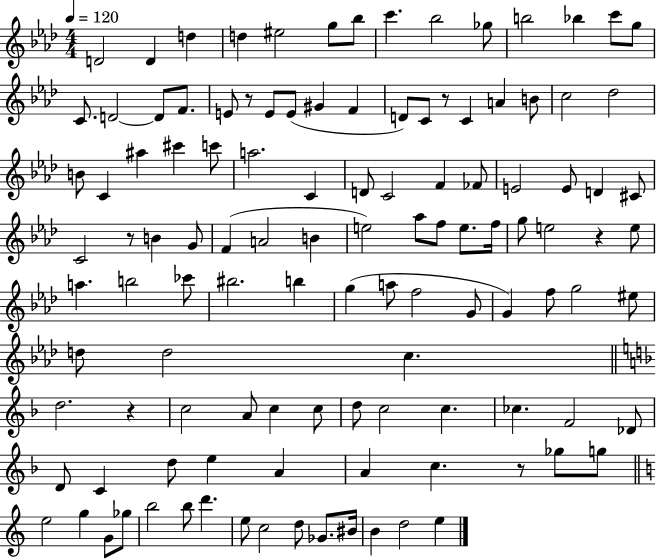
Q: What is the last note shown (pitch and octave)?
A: E5